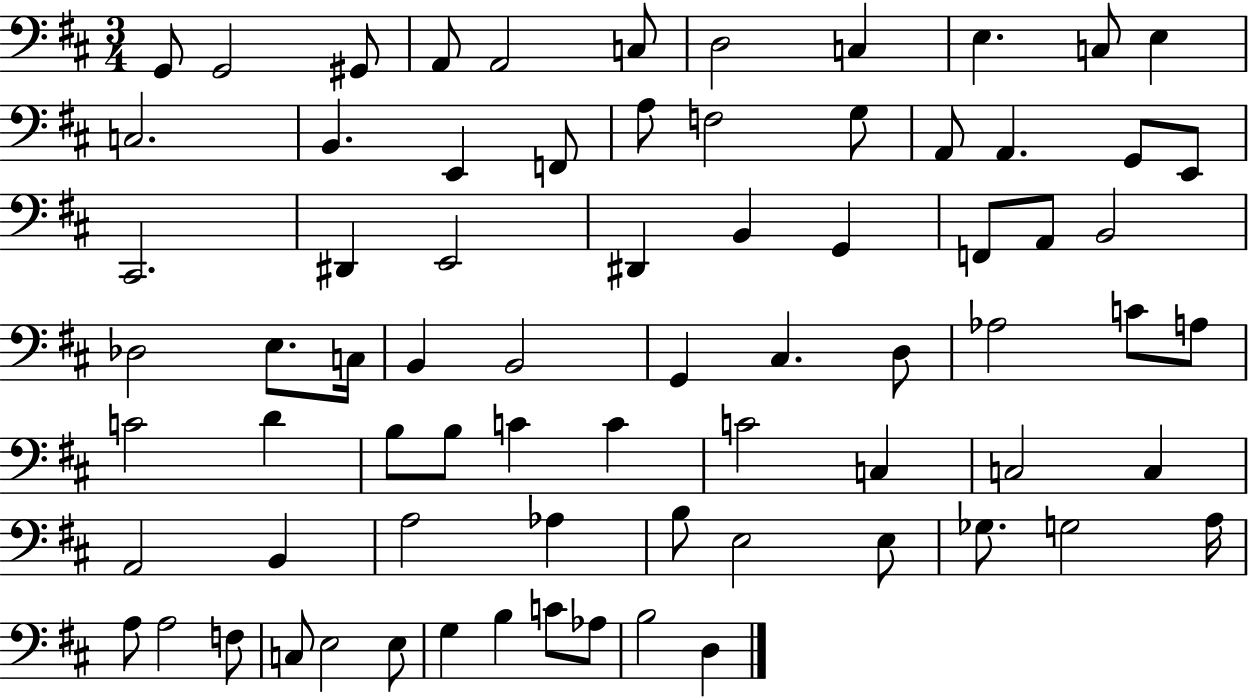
G2/e G2/h G#2/e A2/e A2/h C3/e D3/h C3/q E3/q. C3/e E3/q C3/h. B2/q. E2/q F2/e A3/e F3/h G3/e A2/e A2/q. G2/e E2/e C#2/h. D#2/q E2/h D#2/q B2/q G2/q F2/e A2/e B2/h Db3/h E3/e. C3/s B2/q B2/h G2/q C#3/q. D3/e Ab3/h C4/e A3/e C4/h D4/q B3/e B3/e C4/q C4/q C4/h C3/q C3/h C3/q A2/h B2/q A3/h Ab3/q B3/e E3/h E3/e Gb3/e. G3/h A3/s A3/e A3/h F3/e C3/e E3/h E3/e G3/q B3/q C4/e Ab3/e B3/h D3/q